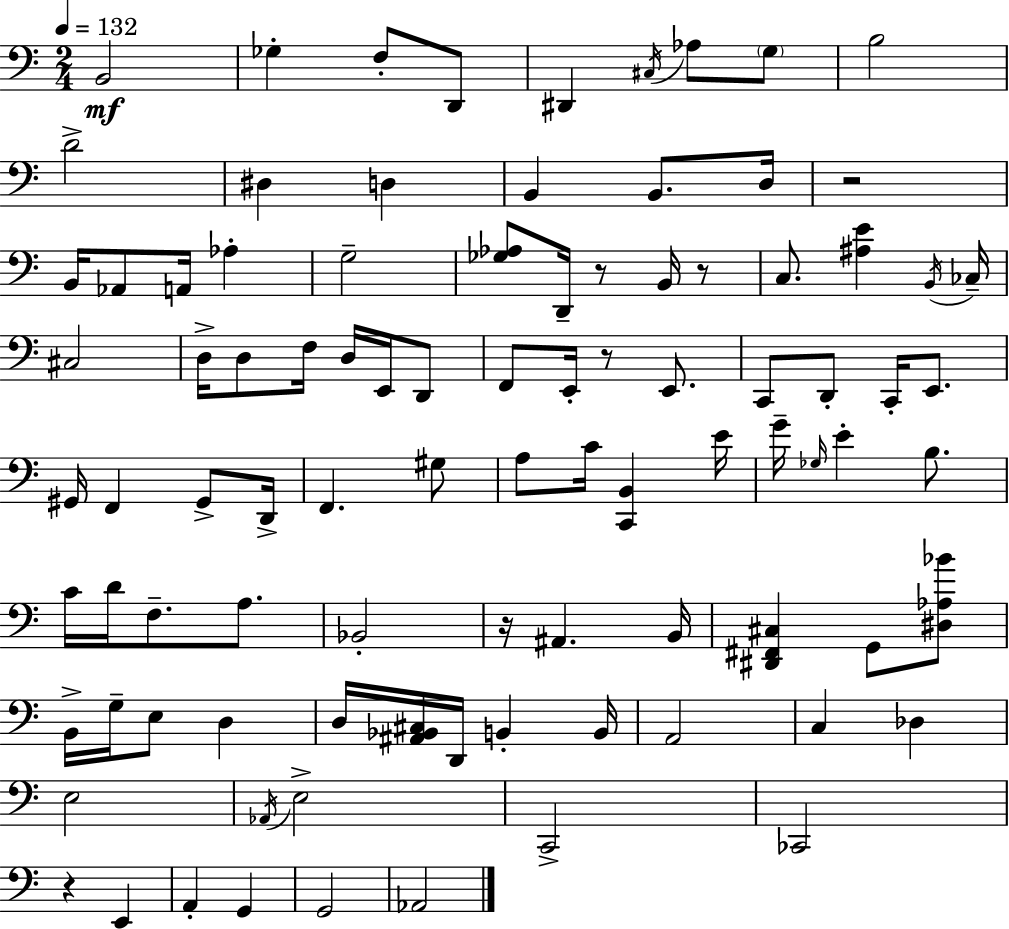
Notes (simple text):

B2/h Gb3/q F3/e D2/e D#2/q {C#3/s} Ab3/e G3/e B3/h D4/h D#3/q D3/q B2/q B2/e. D3/s R/h B2/s Ab2/e A2/s Ab3/q G3/h [Gb3,Ab3]/e D2/s R/e B2/s R/e C3/e. [A#3,E4]/q {B2/s} Cb3/s C#3/h D3/s D3/e F3/s D3/s E2/s D2/e F2/e E2/s R/e E2/e. C2/e D2/e C2/s E2/e. G#2/s F2/q G#2/e D2/s F2/q. G#3/e A3/e C4/s [C2,B2]/q E4/s G4/s {Gb3/s} E4/q B3/e. C4/s D4/s F3/e. A3/e. Bb2/h R/s A#2/q. B2/s [D#2,F#2,C#3]/q G2/e [D#3,Ab3,Bb4]/e B2/s G3/s E3/e D3/q D3/s [A#2,Bb2,C#3]/s D2/s B2/q B2/s A2/h C3/q Db3/q E3/h {Ab2/s} E3/h C2/h Cb2/h R/q E2/q A2/q G2/q G2/h Ab2/h